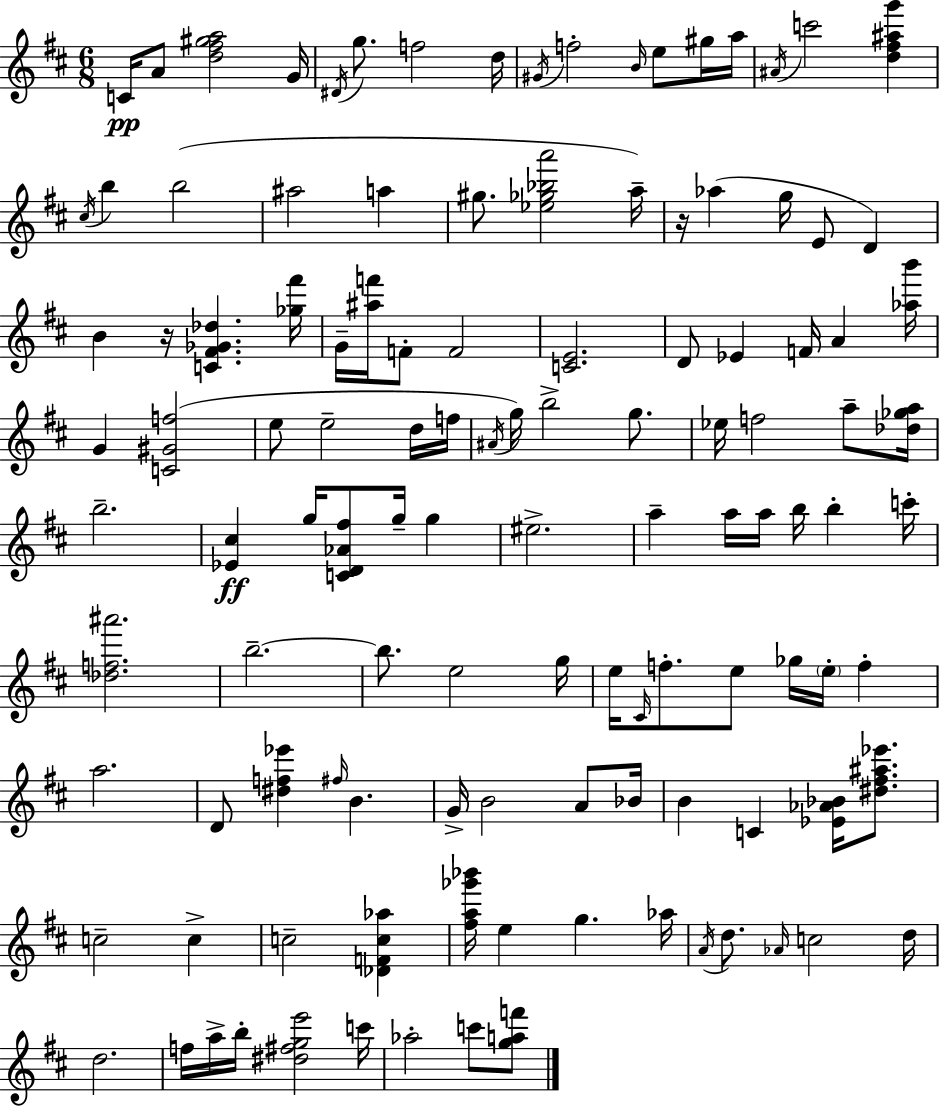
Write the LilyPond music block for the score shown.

{
  \clef treble
  \numericTimeSignature
  \time 6/8
  \key d \major
  c'16\pp a'8 <d'' fis'' gis'' a''>2 g'16 | \acciaccatura { dis'16 } g''8. f''2 d''16 | \acciaccatura { gis'16 } f''2-. \grace { b'16 } e''8 gis''16 a''16 | \acciaccatura { ais'16 } c'''2 <d'' fis'' ais'' g'''>4 | \break \acciaccatura { cis''16 } b''4 b''2( | ais''2 a''4 | gis''8. <ees'' ges'' bes'' a'''>2 a''16--) | r16 aes''4( g''16 e'8 d'4) | \break b'4 r16 <c' fis' ges' des''>4. <ges'' fis'''>16 | g'16-- <ais'' f'''>16 f'8-. f'2 | <c' e'>2. | d'8 ees'4 f'16 a'4 <aes'' b'''>16 | \break g'4 <c' gis' f''>2( | e''8 e''2-- d''16 f''16 | \acciaccatura { ais'16 }) g''16 b''2-> g''8. | ees''16 f''2 a''8-- <des'' ges'' a''>16 | \break b''2.-- | <ees' cis''>4\ff g''16 <c' d' aes' fis''>8 g''16-- g''4 | eis''2.-> | a''4-- a''16 a''16 b''16 b''4-. c'''16-. | \break <des'' f'' ais'''>2. | b''2.--~ | b''8. e''2 g''16 | e''16 \grace { cis'16 } f''8.-. e''8 ges''16 \parenthesize e''16-. f''4-. | \break a''2. | d'8 <dis'' f'' ees'''>4 \grace { fis''16 } b'4. | g'16-> b'2 a'8 bes'16 | b'4 c'4 <ees' aes' bes'>16 <dis'' fis'' ais'' ees'''>8. | \break c''2-- c''4-> | c''2-- <des' f' c'' aes''>4 | <fis'' a'' ges''' bes'''>16 e''4 g''4. aes''16 | \acciaccatura { a'16 } d''8. \grace { aes'16 } c''2 d''16 | \break d''2. | f''16 a''16-> b''16-. <dis'' fis'' g'' e'''>2 c'''16 | aes''2-. c'''8 <g'' a'' f'''>8 | \bar "|."
}